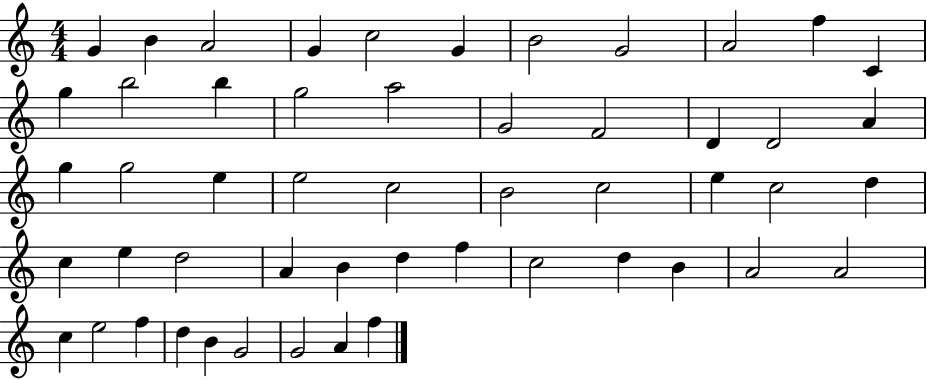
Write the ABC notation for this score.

X:1
T:
M:4/4
L:1/8
K:C
G2 B2 A4 | G2 c4 G2 | B4 G4 | A4 f2 C2 |
g2 b4 b2 | g4 a4 | G4 F4 | D2 D4 A2 |
g2 g4 e2 | e4 c4 | B4 c4 | e2 c4 d2 |
c2 e2 d4 | A2 B2 d2 f2 | c4 d2 B2 | A4 A4 |
c2 e4 f2 | d2 B2 G4 | G4 A2 f2 |]